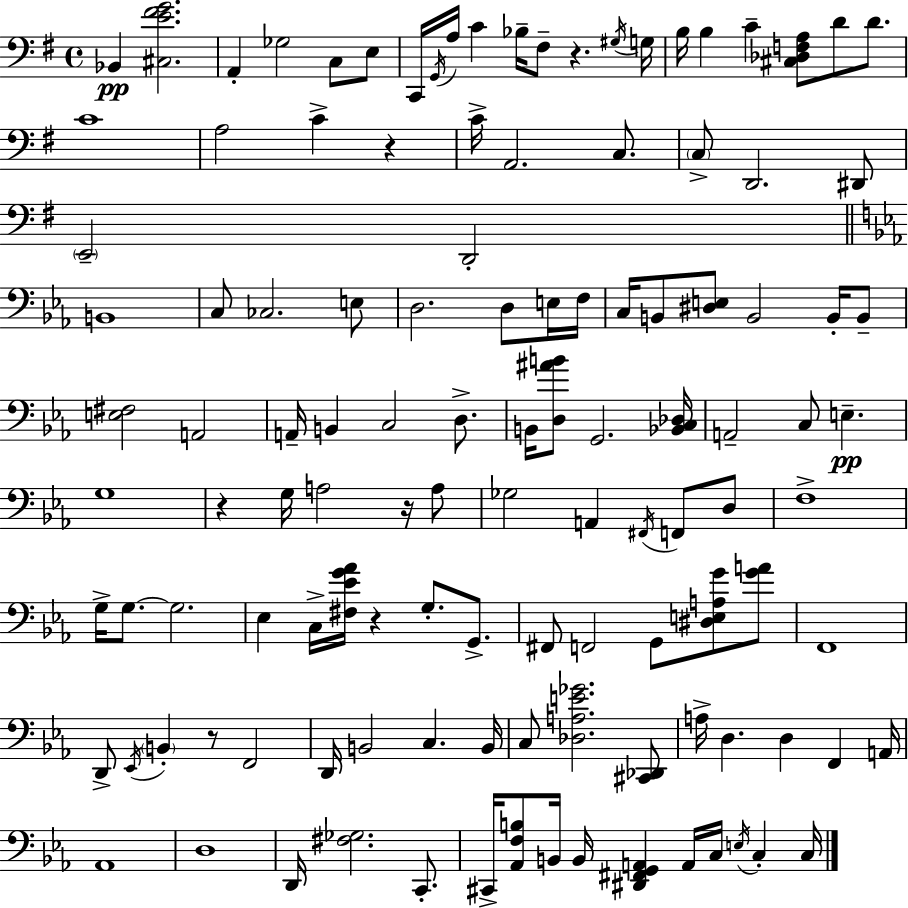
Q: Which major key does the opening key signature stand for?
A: G major